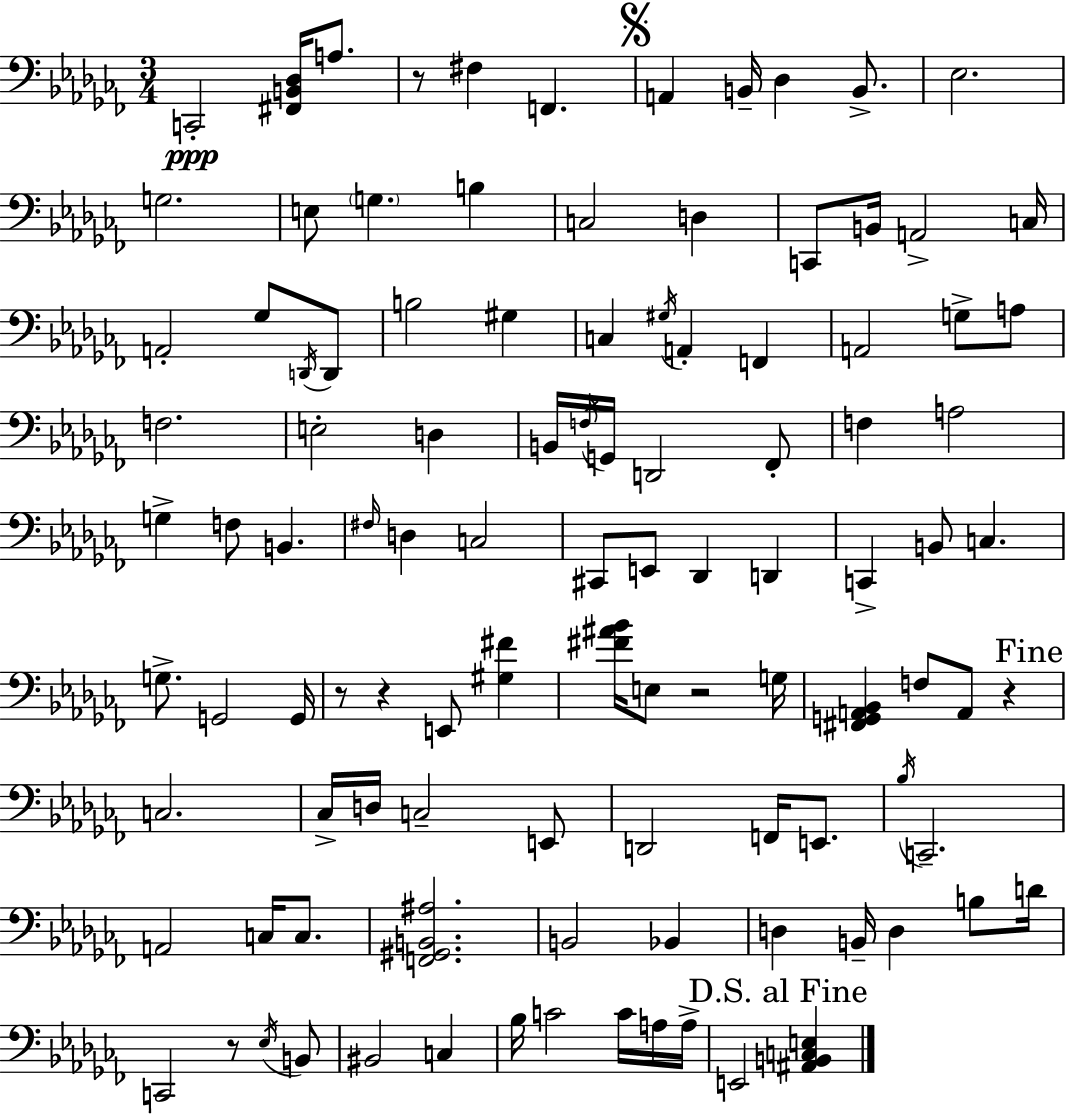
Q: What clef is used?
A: bass